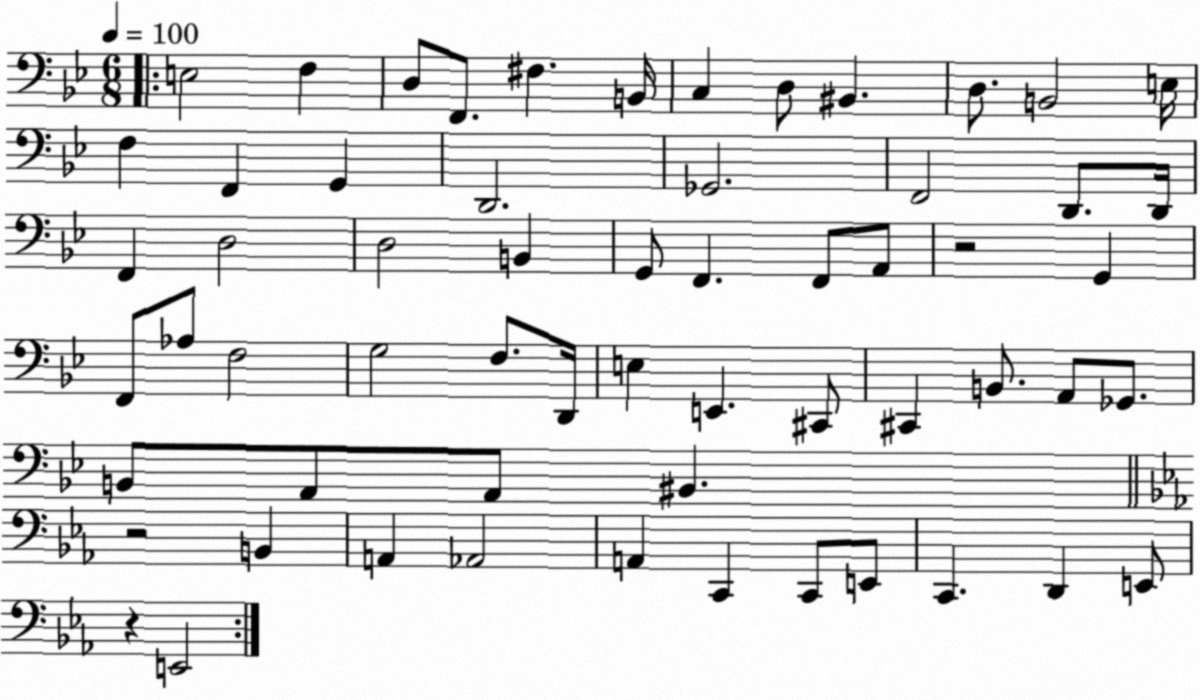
X:1
T:
M:6/8
L:1/8
Q:1/4=100
K:Bb clef=bass
|: =E,4 F,2 | D, F,,3/2 ^F,3 =B,,/2 | C,2 D, ^B,,3 | D,3/2 =B,,4 =E,/2 |
F,2 F,,2 G,,2 | D,,6 | _G,,6 | F,,4 D,,3/2 D,,/2 |
F,,2 D,4 | D,4 =B,,2 | G,, F,,3 F,, A,, | z4 G,,2 |
F,, _A, F,4 | G,4 F,3/2 D,,/2 | =E,2 =E,,3 ^C,, | ^C,,2 =B,,3/2 A,, _G,,3/2 |
=B,, A,, A,, ^B,,3 ||
K:Eb clef=bass
z4 =B,,2 | =A,,2 _A,,4 | =A,,2 C,,2 C,, =E,, | C,,3 D,,2 =E,, |
z2 =E,,4 :|